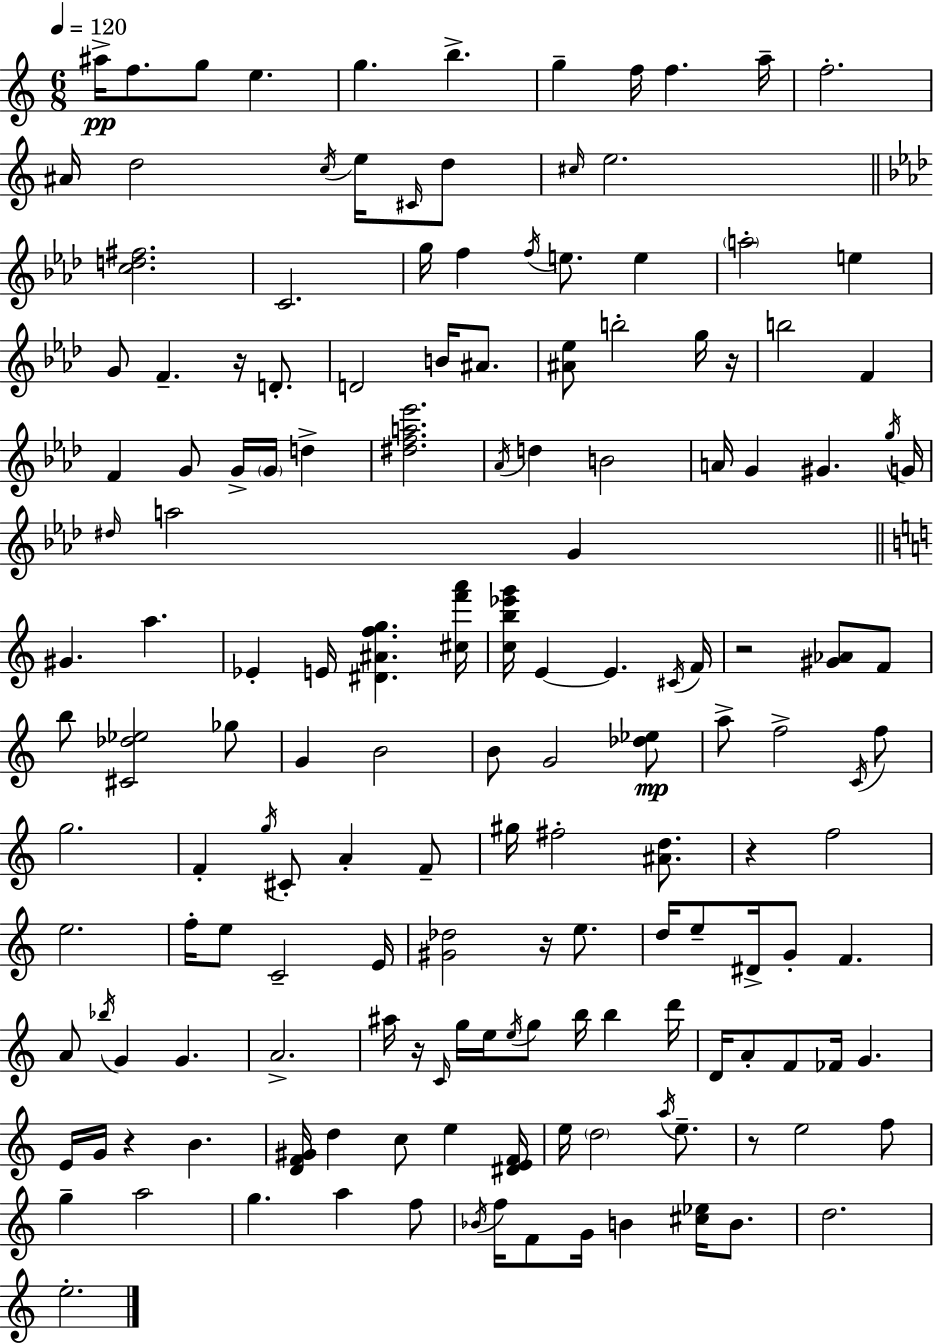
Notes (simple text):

A#5/s F5/e. G5/e E5/q. G5/q. B5/q. G5/q F5/s F5/q. A5/s F5/h. A#4/s D5/h {C5/s} E5/s {C#4/s} D5/e {C#5/s} E5/h. [C5,D5,F#5]/h. C4/h. G5/s F5/q {F5/s} E5/e. E5/q A5/h E5/q G4/e F4/q. R/s D4/e. D4/h B4/s A#4/e. [A#4,Eb5]/e B5/h G5/s R/s B5/h F4/q F4/q G4/e G4/s G4/s D5/q [D#5,F5,A5,Eb6]/h. {Ab4/s} D5/q B4/h A4/s G4/q G#4/q. {G5/s} G4/s {D#5/s} A5/h G4/q G#4/q. A5/q. Eb4/q E4/s [D#4,A#4,F5,G5]/q. [C#5,F6,A6]/s [C5,B5,Eb6,G6]/s E4/q E4/q. {C#4/s} F4/s R/h [G#4,Ab4]/e F4/e B5/e [C#4,Db5,Eb5]/h Gb5/e G4/q B4/h B4/e G4/h [Db5,Eb5]/e A5/e F5/h {C4/s} F5/e G5/h. F4/q {G5/s} C#4/e A4/q F4/e G#5/s F#5/h [A#4,D5]/e. R/q F5/h E5/h. F5/s E5/e C4/h E4/s [G#4,Db5]/h R/s E5/e. D5/s E5/e D#4/s G4/e F4/q. A4/e {Bb5/s} G4/q G4/q. A4/h. A#5/s R/s {C4/s} G5/s E5/s {E5/s} G5/e B5/s B5/q D6/s D4/s A4/e F4/e Fb4/s G4/q. E4/s G4/s R/q B4/q. [D4,F4,G#4]/s D5/q C5/e E5/q [D#4,E4,F4]/s E5/s D5/h {A5/s} E5/e. R/e E5/h F5/e G5/q A5/h G5/q. A5/q F5/e {Bb4/s} F5/s F4/e G4/s B4/q [C#5,Eb5]/s B4/e. D5/h. E5/h.